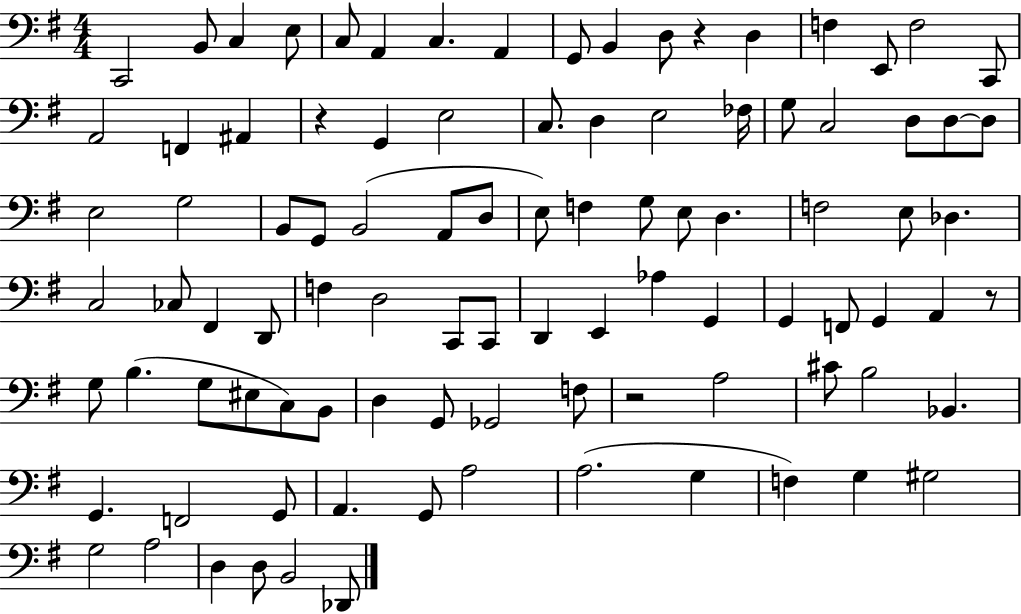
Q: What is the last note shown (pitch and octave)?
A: Db2